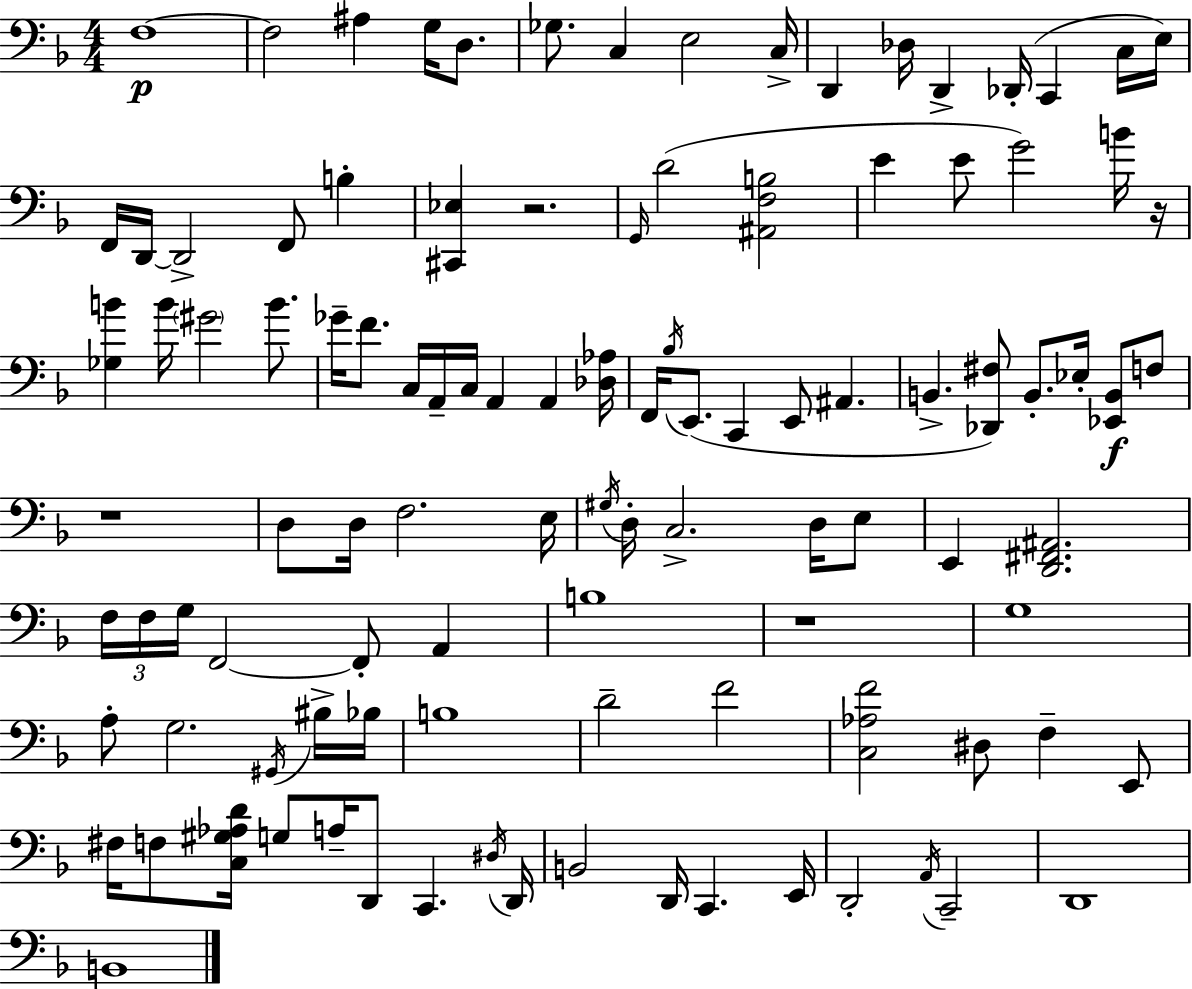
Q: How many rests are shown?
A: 4